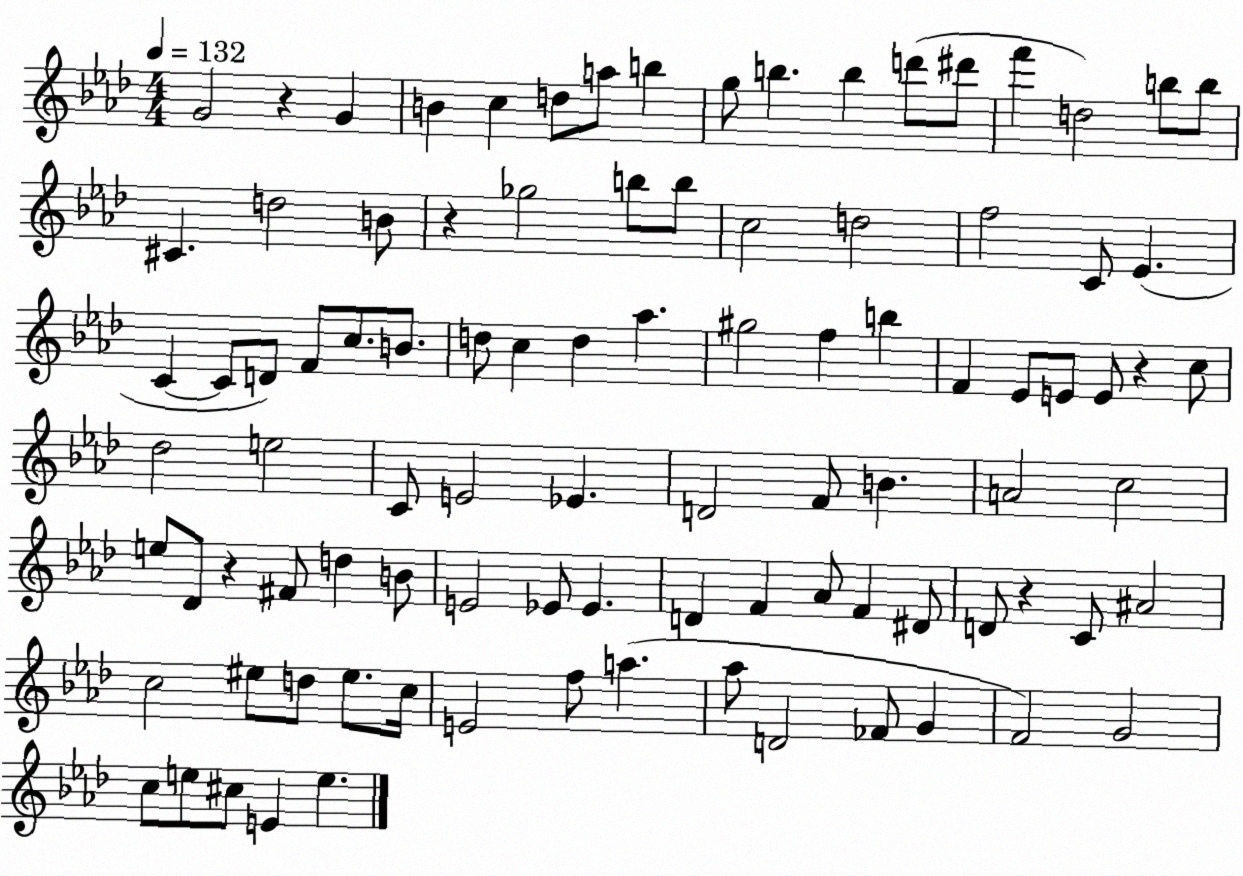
X:1
T:
M:4/4
L:1/8
Q:1/4=132
K:Ab
G4 z2 G2 | =B2 c2 =d =a =b2 | g =b3 =b2 (=d' ^d' | f'2 =d4) =b =b |
^C3 =d4 =B | z2 _g4 =b =b | c4 =d4 | f4 C (E3 |
C2- C =D) F c3/2 =B3/2 | =d c2 =d2 a3 | ^g4 f2 =b2 | F2 E =E =E z2 c |
d4 =e4 | C =E4 _E3 | =D4 F =B3 | =A4 c4 |
=e D z2 ^F =d2 =B | =E4 _E _E3 | =D2 F2 A F2 ^D | =D z2 C ^A4 |
c4 ^e =d ^e3/2 c/2 | =E4 f (=a3 | a =D4 _F G2 | F4) G4 |
c =e ^c =E2 =e3 |]